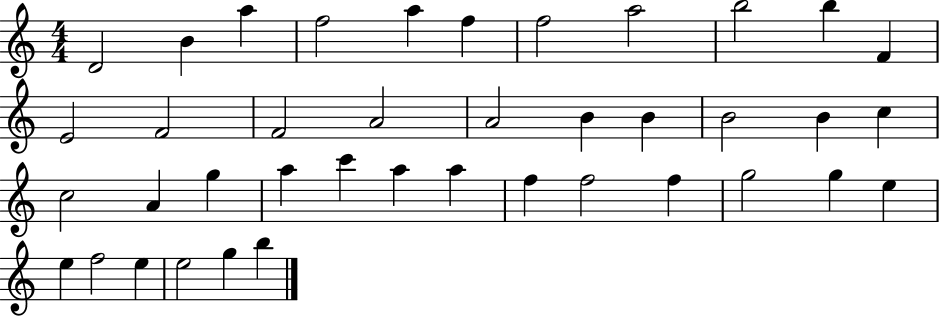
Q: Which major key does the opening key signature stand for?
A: C major